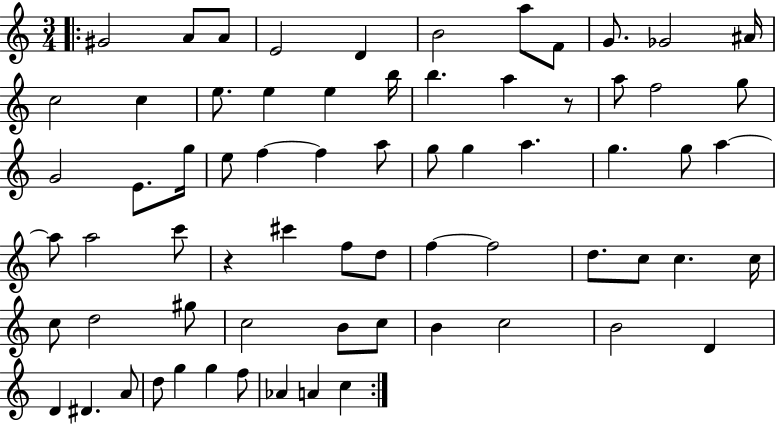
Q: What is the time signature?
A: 3/4